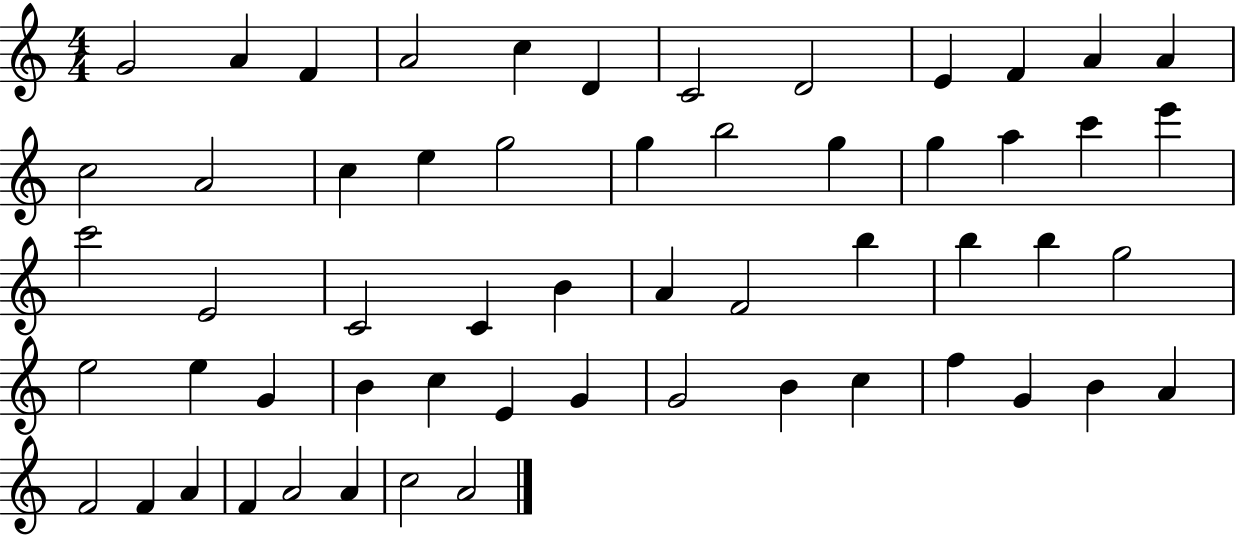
{
  \clef treble
  \numericTimeSignature
  \time 4/4
  \key c \major
  g'2 a'4 f'4 | a'2 c''4 d'4 | c'2 d'2 | e'4 f'4 a'4 a'4 | \break c''2 a'2 | c''4 e''4 g''2 | g''4 b''2 g''4 | g''4 a''4 c'''4 e'''4 | \break c'''2 e'2 | c'2 c'4 b'4 | a'4 f'2 b''4 | b''4 b''4 g''2 | \break e''2 e''4 g'4 | b'4 c''4 e'4 g'4 | g'2 b'4 c''4 | f''4 g'4 b'4 a'4 | \break f'2 f'4 a'4 | f'4 a'2 a'4 | c''2 a'2 | \bar "|."
}